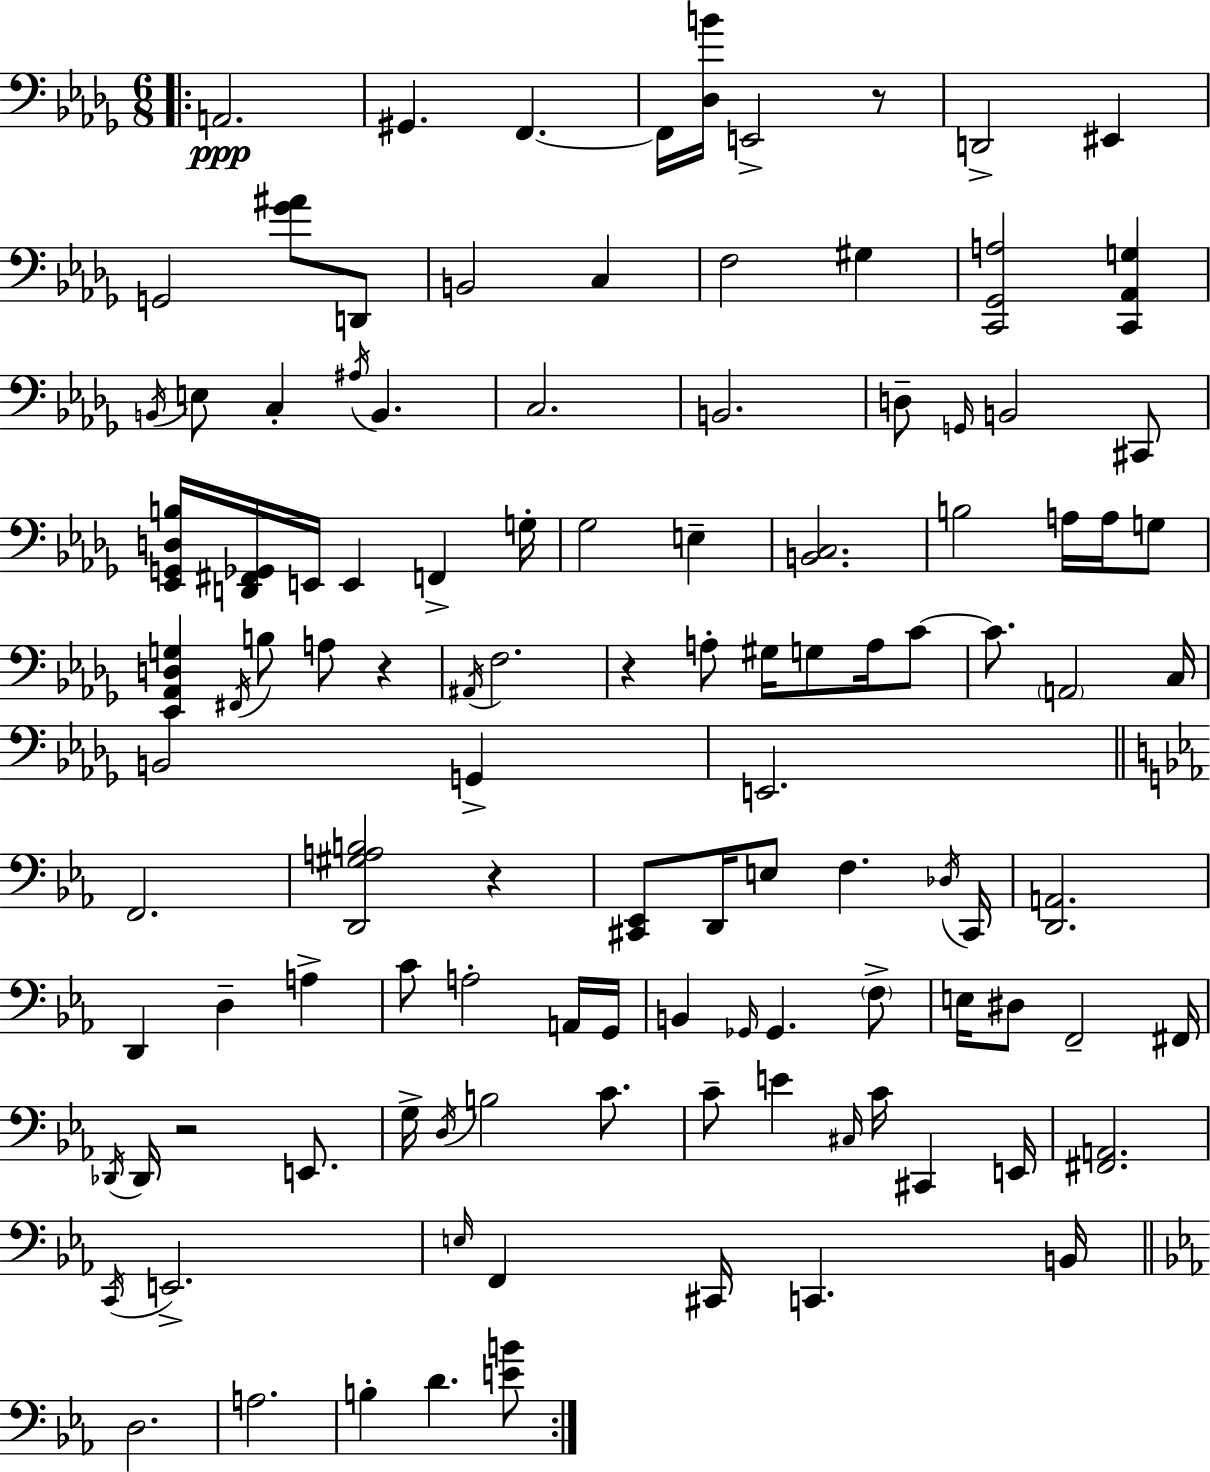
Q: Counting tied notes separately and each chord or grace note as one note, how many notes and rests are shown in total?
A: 113